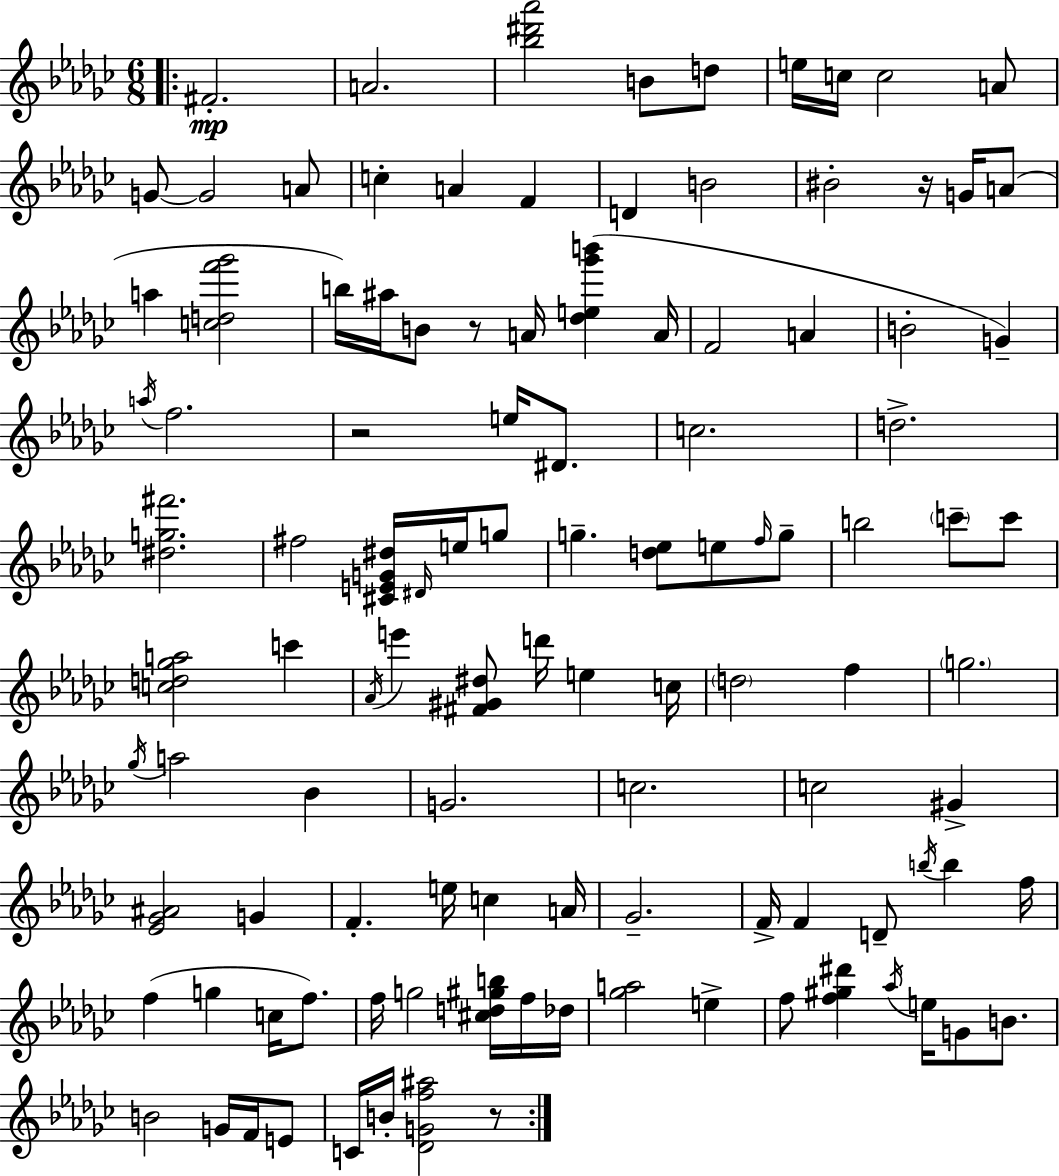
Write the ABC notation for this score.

X:1
T:
M:6/8
L:1/8
K:Ebm
|: !mp!.^F6 | =A6 | [b^d'a']4 =B =d | =e/2 =c/2 =c4 =A |
=G- =G4 =A | .=c2 =A2 F2 | =D2 =B4 | .^B4 z/2 =G/2 (=A |
=a2 [=c=df'g']4 | =b/2) ^a/2 =B z =A/2 ([d=eg'=b']2 =A/2 | F4 =A2 | .=B4 !tenuto!=G2) |
{/=a/2} f6 | z4 =e/2 ^D3/2 | =c6 | !accent!=d6 |
[^d=g^f']6 | ^f4 [^C=E=G^d]/2 {^D/2} =e/2 =g | !tenuto!=g3 [=de] =e {f/2} !tenuto!=g | =b4 !tenuto!=c' =c' |
[=c=dg=a]4 =c'2 | {/A/2} =e'2 [^F^G^d] =d'/2 =e2 =c/2 | =d4 f2 | =g6 |
{/g/2} =a4 B2 | =G6 | =c6 | =c4 !accent!^G2 |
[EG^A]4 =G2 | .F3 =e/2 =c2 =A/2 | !tenuto!G6 | !accent!F/2 F2 !tenuto!=D {/=b/2} =b2 f/2 |
(f2 =g2 =c/2 f3/2) | f/2 =g4 [^c=d^g=b]/2 f/2 _d/2 | [g=a]4 !accent!=e2 | f [f^g^d']2 {/a/2} =e/2 =G =B3/2 |
=B4 =G/2 F/2 =E | =C/2 .=B/2 [D=Gf^a]4 z :|